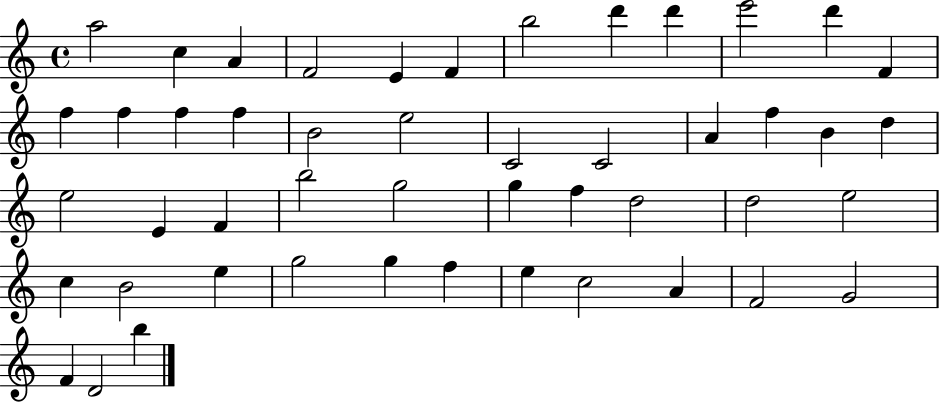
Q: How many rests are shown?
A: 0